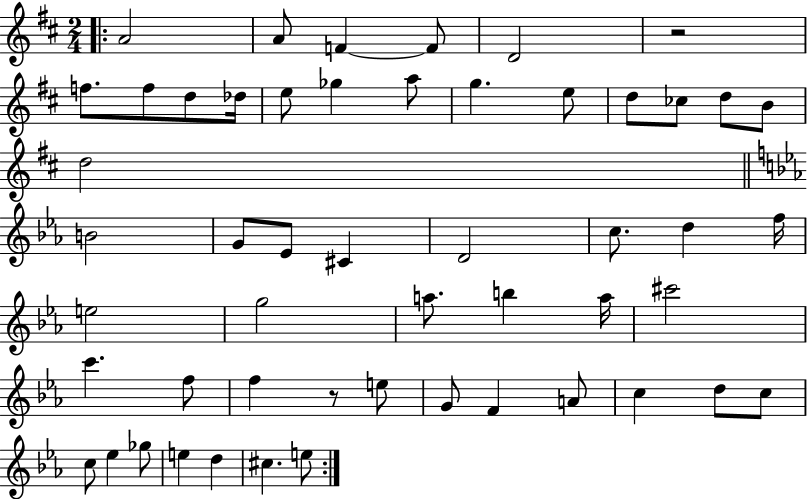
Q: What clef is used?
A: treble